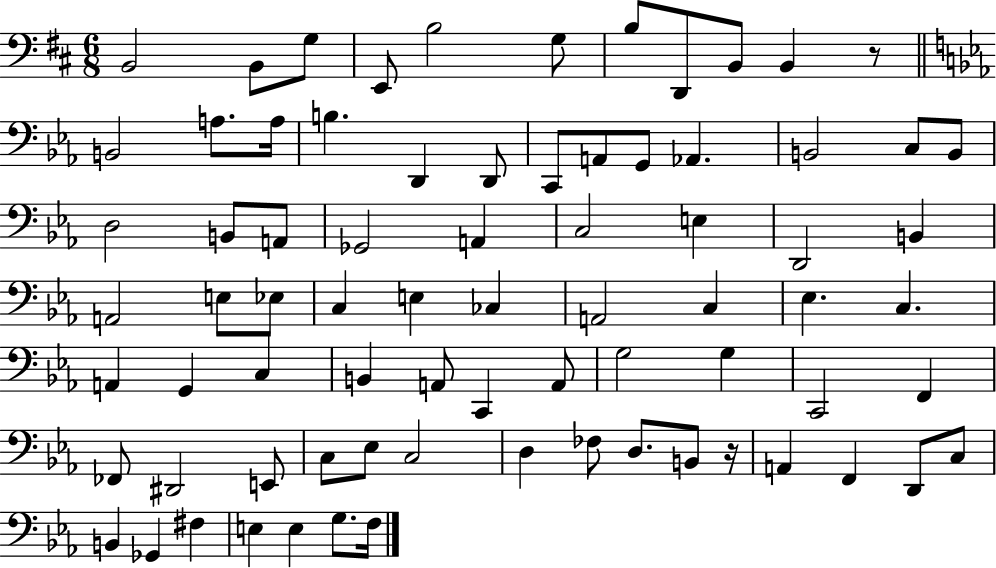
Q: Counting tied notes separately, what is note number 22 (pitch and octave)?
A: C3